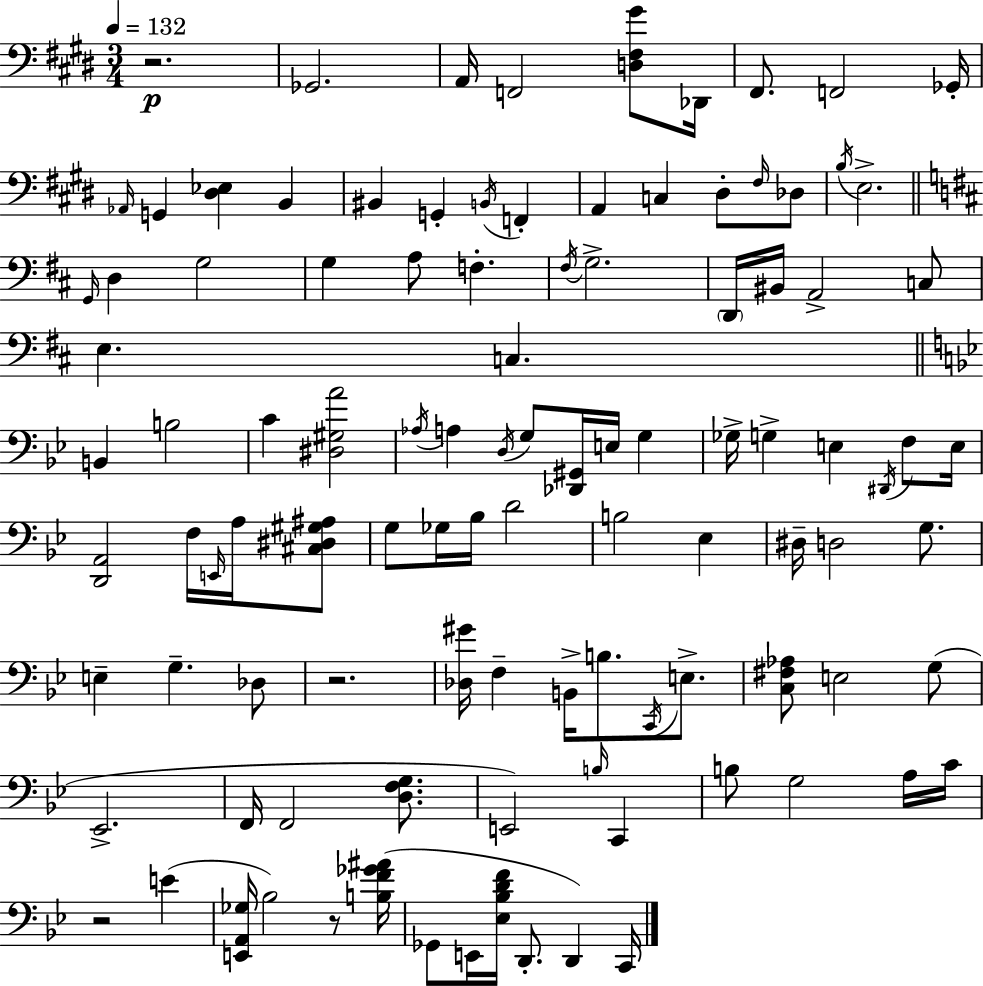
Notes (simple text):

R/h. Gb2/h. A2/s F2/h [D3,F#3,G#4]/e Db2/s F#2/e. F2/h Gb2/s {Ab2/s} G2/q [D#3,Eb3]/q B2/q B#2/q G2/q {B2/s} F2/q A2/q C3/q D#3/e {F#3/s} Db3/e {B3/s} E3/h. {G2/s} D3/q G3/h G3/q A3/e F3/q. {F#3/s} G3/h. D2/s B#2/s A2/h C3/e E3/q. C3/q. B2/q B3/h C4/q [D#3,G#3,A4]/h {Ab3/s} A3/q {D3/s} G3/e [Db2,G#2]/s E3/s G3/q Gb3/s G3/q E3/q {D#2/s} F3/e E3/s [D2,A2]/h F3/s {E2/s} A3/s [C#3,D#3,G#3,A#3]/e G3/e Gb3/s Bb3/s D4/h B3/h Eb3/q D#3/s D3/h G3/e. E3/q G3/q. Db3/e R/h. [Db3,G#4]/s F3/q B2/s B3/e. {C2/s} E3/e. [C3,F#3,Ab3]/e E3/h G3/e Eb2/h. F2/s F2/h [D3,F3,G3]/e. E2/h {B3/s} C2/q B3/e G3/h A3/s C4/s R/h E4/q [E2,A2,Gb3]/s Bb3/h R/e [B3,F4,Gb4,A#4]/s Gb2/e E2/s [Eb3,Bb3,D4,F4]/s D2/e. D2/q C2/s